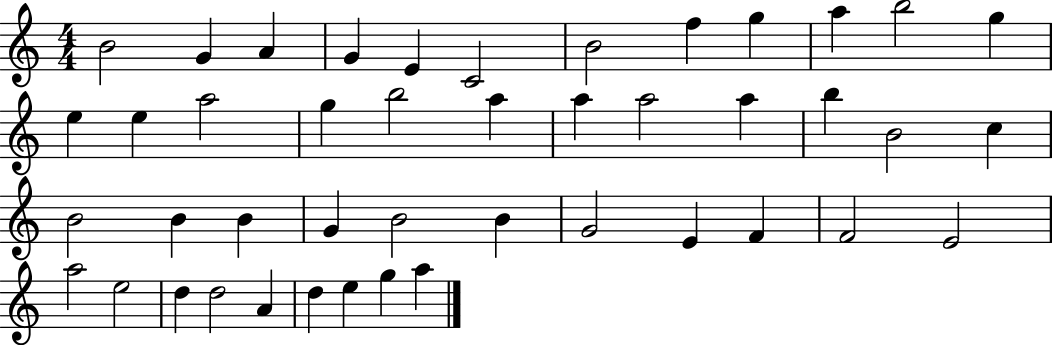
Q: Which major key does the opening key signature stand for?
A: C major